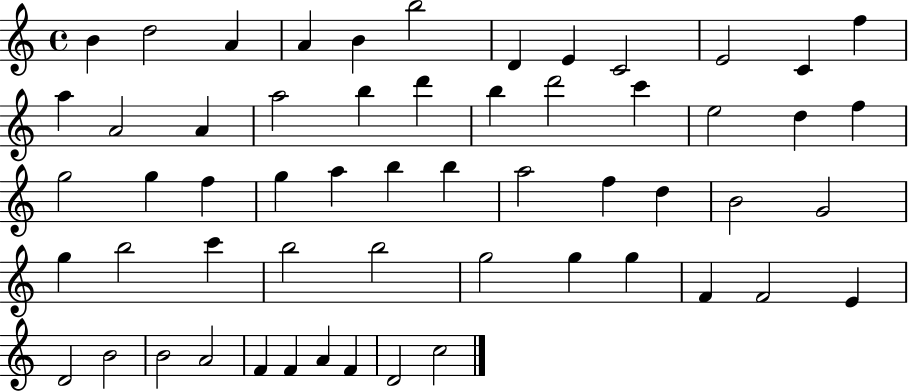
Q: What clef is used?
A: treble